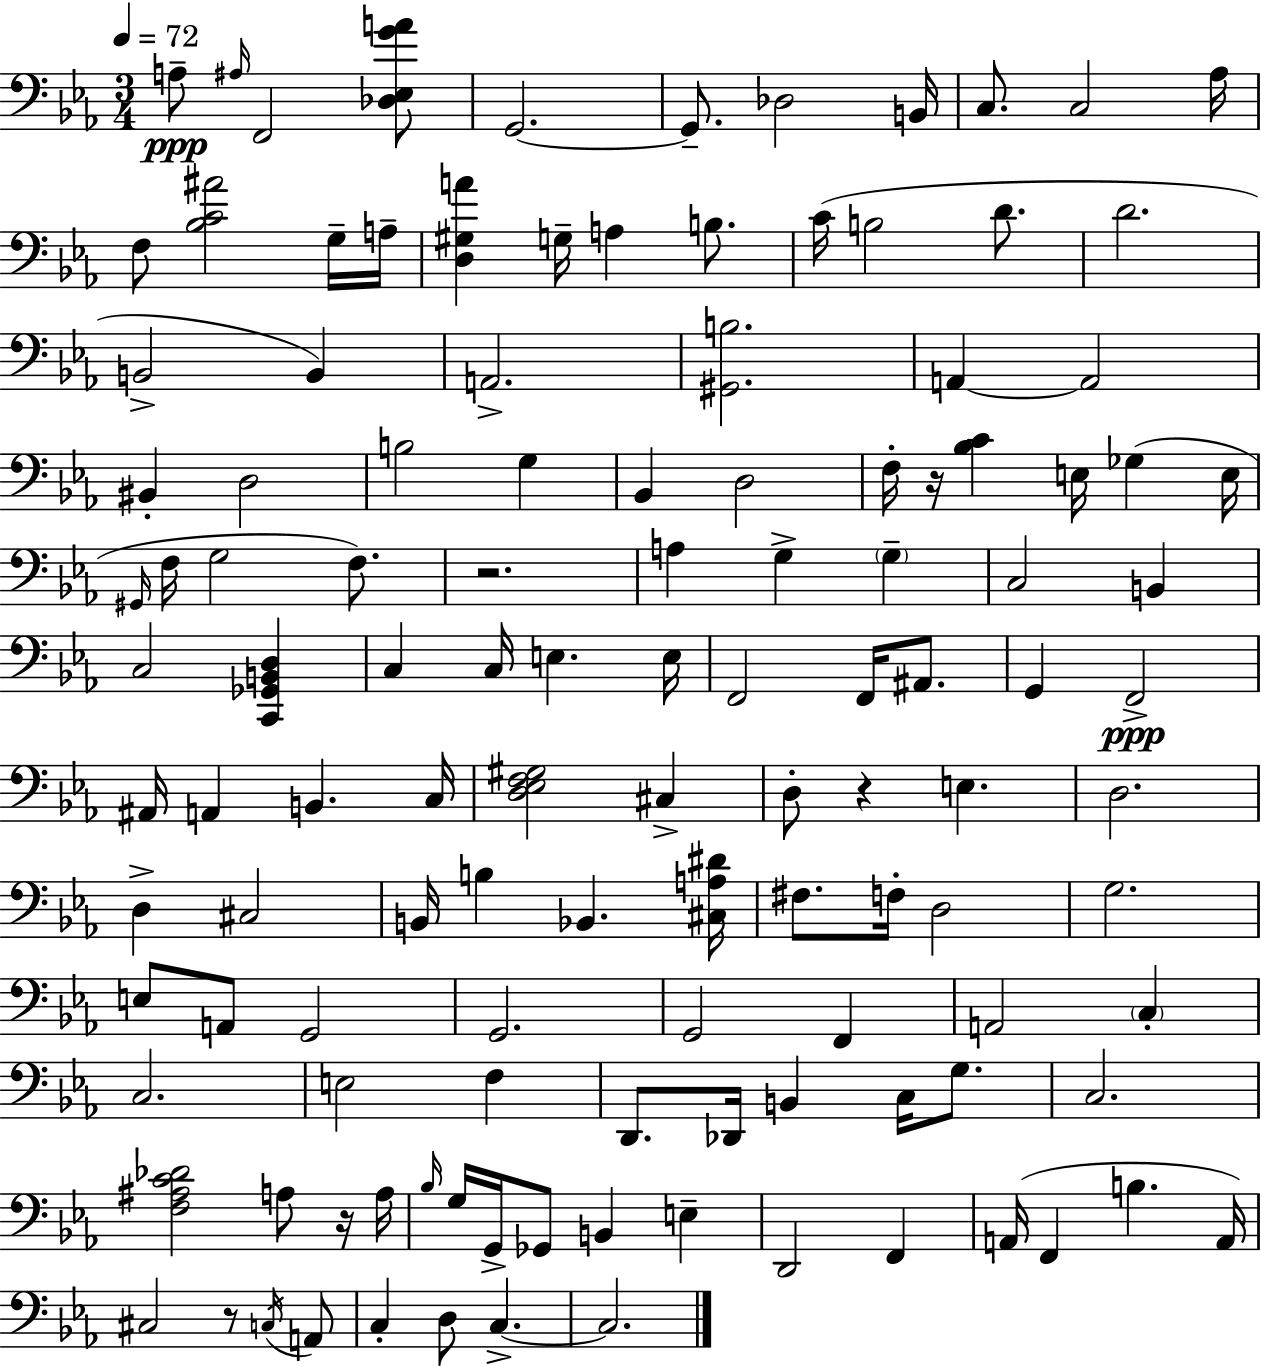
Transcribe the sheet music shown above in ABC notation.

X:1
T:
M:3/4
L:1/8
Q:1/4=72
K:Eb clef=bass
!ppp!!tenuto!=A, {^A,/2} F,,4 [_D,E,G=A] | G,,6- | !tenuto!G,,3/2 _D,4 =B,,/2 | C,3/2 C,4 A,/2 |
F, [B,C^A]4 !tenuto!G,/2 !tenuto!=A,/2 | [D,^G,=A]2 !tenuto!=G,/2 =A,2 =B,3/2 | (C/2 =B,4 D3/2 | D6 |
!accent!=B,,4 =B,,2) | !accent!=A,,6 | [^G,,=B,]6 | =A,,2- =A,,4 |
.^B,,2 D,4 | =B,4 G,2 | B,,2 D,4 | .F,/2 z/2 [B,C]2 =E,/2 (_G,2 =E,/2 |
{^G,,/2} F,/2 =G,4 F,3/2) | z6 | =A,2 !accent!G,2 !tenuto!G,2 | C,4 =B,,2 |
C,4 [C,,_G,,=B,,D,]2 | C,2 C,/2 =E,3 =E,/2 | F,,4 F,,/2 ^A,,3/2 | G,,2 !ppp!!accent!F,,4 |
^A,,/2 =A,,2 =B,,3 C,/2 | [D,E,F,^G,]4 !accent!^C,2 | .D, z2 =E,3 | D,6 |
!accent!D,2 ^C,4 | =B,,/2 =B,2 _B,,3 [^C,=A,^D]/2 | ^F,3/2 .=F,/2 D,4 | G,6 |
=E, =A,, G,,4 | G,,6 | G,,4 F,,2 | =A,,4 .C,2 |
C,6 | =E,4 F,2 | D,,3/2 _D,,/2 =B,,2 C,/2 G,3/2 | C,6 |
[F,^A,C_D]4 =A, z/2 =A,/2 | {B,/2} G,/2 !accent!G,,/2 _G,, =B,,2 !tenuto!=E,2 | D,,4 F,,2 | (=A,,/2 F,,2 =B,3 =A,,/2) |
^C,4 z {/=C,/2} =A,, | .C,2 D, !accent!C,3- | C,6 |]